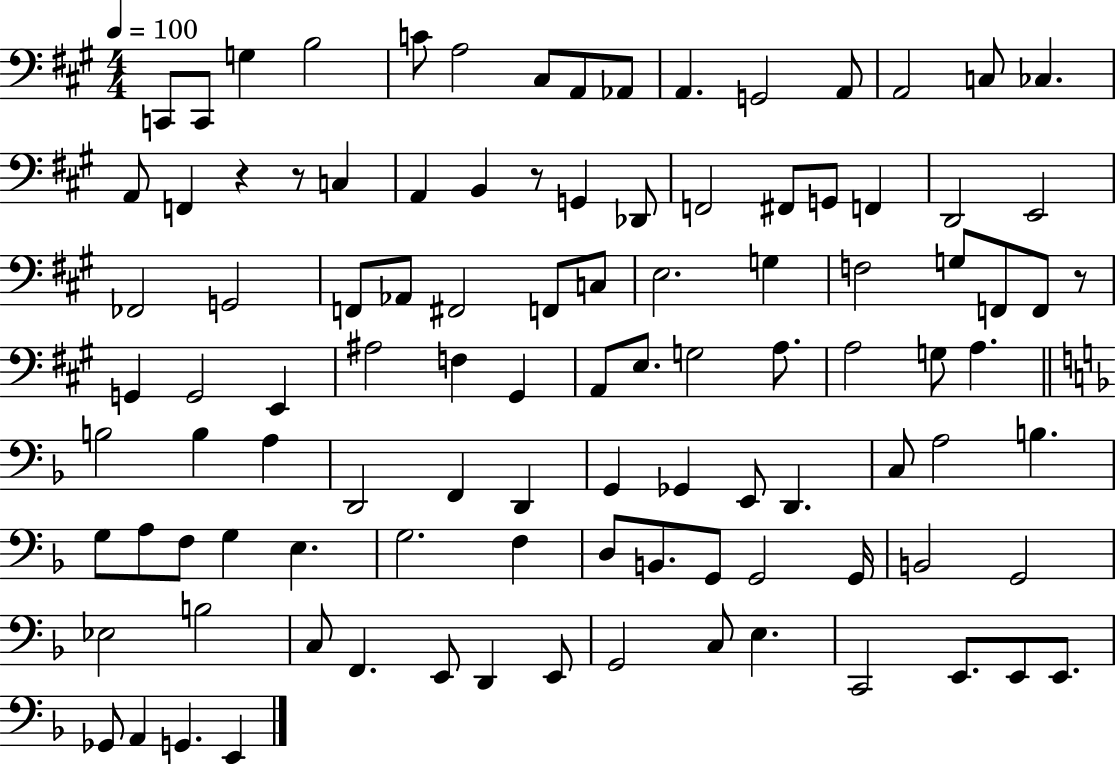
X:1
T:
M:4/4
L:1/8
Q:1/4=100
K:A clef=bass
=C,, =C,, =G,2 B,4 | =C A,4 ^C, A,, _A,, | A,,3 =G,,4 A,, | A,,4 =C, _C,3 |
A,, =F,,2 z2 z =C,2 | A,,2 B,,2 z =G,,2 _D,, | =F,,4 ^F,, =G,, =F,,2 | D,,4 E,,4 |
_F,,4 =G,,4 | =F,, _A,, ^F,,4 =F,, =C, | E,6 =G,2 | =F,4 =G, =F,, =F,, z |
=G,,2 =G,,4 E,,2 | ^A,4 =F,2 G,,2 | A,, E,3/2 =G,4 A,3/2 | A,4 =G, A,3 ||
K:F clef=bass
=B,4 =B,2 A,2 | D,,4 F,,2 D,,2 | G,,2 _G,,2 E,, D,,3 | C, A,4 =B,3 |
G, A, F, G,2 E,3 | G,6 F,2 | D, =B,,3/2 G,, G,,4 G,,/2 | =B,,4 G,,4 |
_E,4 =B,4 | C, F,,3 E,, D,,2 E,, | G,,4 C, E,3 | C,,4 E,,3/2 E,, E,,3/2 |
_G,, A,,2 =G,,3 E,,2 |]